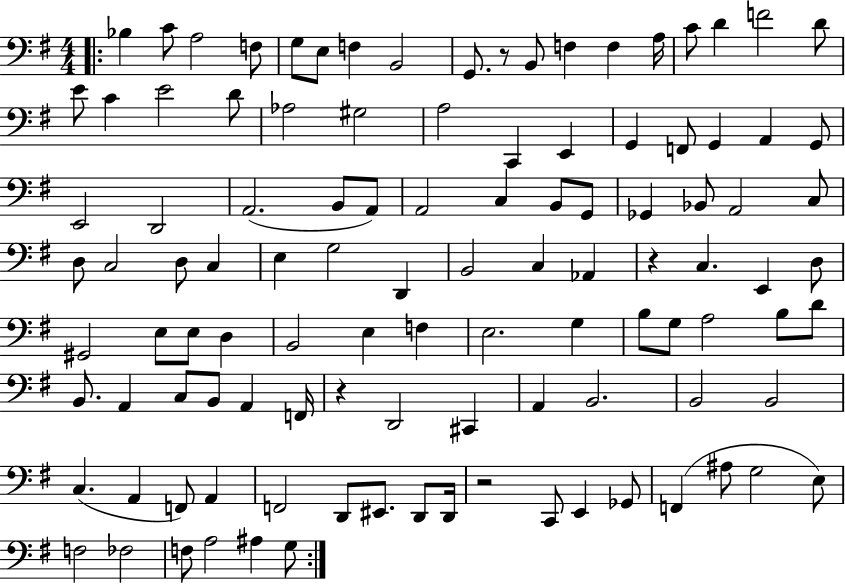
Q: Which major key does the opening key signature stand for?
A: G major